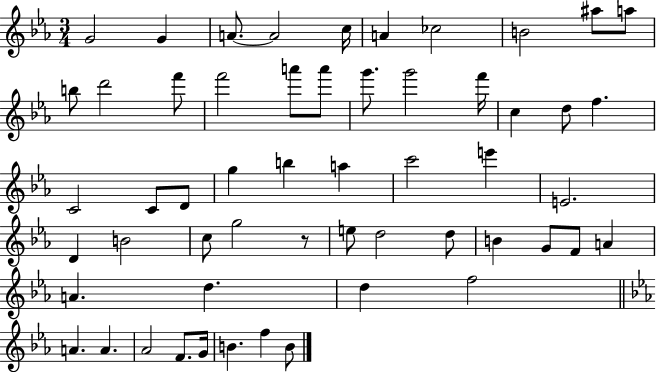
G4/h G4/q A4/e. A4/h C5/s A4/q Cb5/h B4/h A#5/e A5/e B5/e D6/h F6/e F6/h A6/e A6/e G6/e. G6/h F6/s C5/q D5/e F5/q. C4/h C4/e D4/e G5/q B5/q A5/q C6/h E6/q E4/h. D4/q B4/h C5/e G5/h R/e E5/e D5/h D5/e B4/q G4/e F4/e A4/q A4/q. D5/q. D5/q F5/h A4/q. A4/q. Ab4/h F4/e. G4/s B4/q. F5/q B4/e